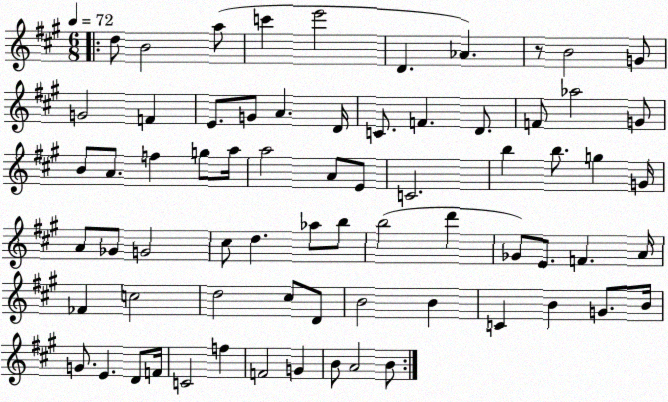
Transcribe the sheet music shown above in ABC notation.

X:1
T:
M:6/8
L:1/8
Q:1/4=72
K:A
|: d B4 (a | =c'2 e'4 | D3 _A3) | z B4 =G |
=G4 =F2 | E3/2 =G A3 D/2 | =C3/2 =F3 D3/2 | =F _a4 =G |
B A3/2 =f2 =g a/2 | a4 A E | =C6 | b2 b3/2 =g2 =G/2 |
A _G =G4 | c d3 _a b | (b4 d'2 | _G) E3/2 =F3 A/2 |
_F2 =c4 | d4 c D | B4 B2 | =C2 B2 =G3/2 B/2 |
=G3/2 E3 D =F/2 | =C4 =f2 | =F4 =G2 | B A4 B :|